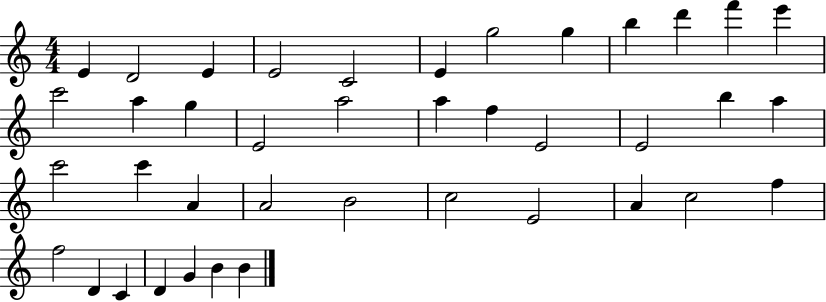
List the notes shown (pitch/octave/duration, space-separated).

E4/q D4/h E4/q E4/h C4/h E4/q G5/h G5/q B5/q D6/q F6/q E6/q C6/h A5/q G5/q E4/h A5/h A5/q F5/q E4/h E4/h B5/q A5/q C6/h C6/q A4/q A4/h B4/h C5/h E4/h A4/q C5/h F5/q F5/h D4/q C4/q D4/q G4/q B4/q B4/q